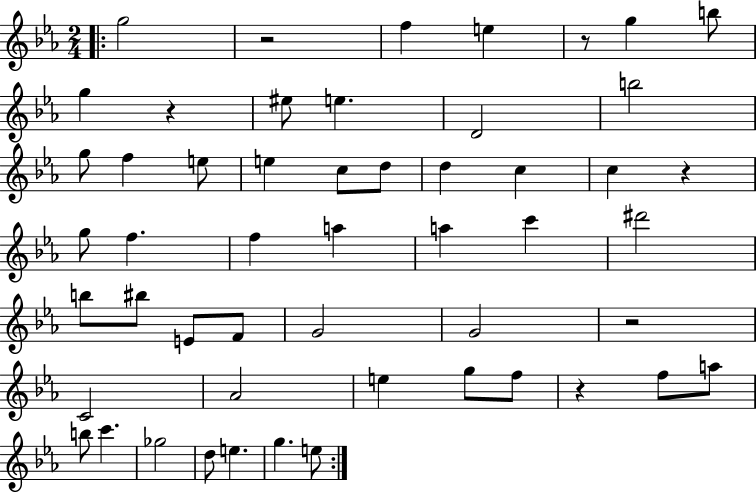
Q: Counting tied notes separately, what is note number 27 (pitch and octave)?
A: B5